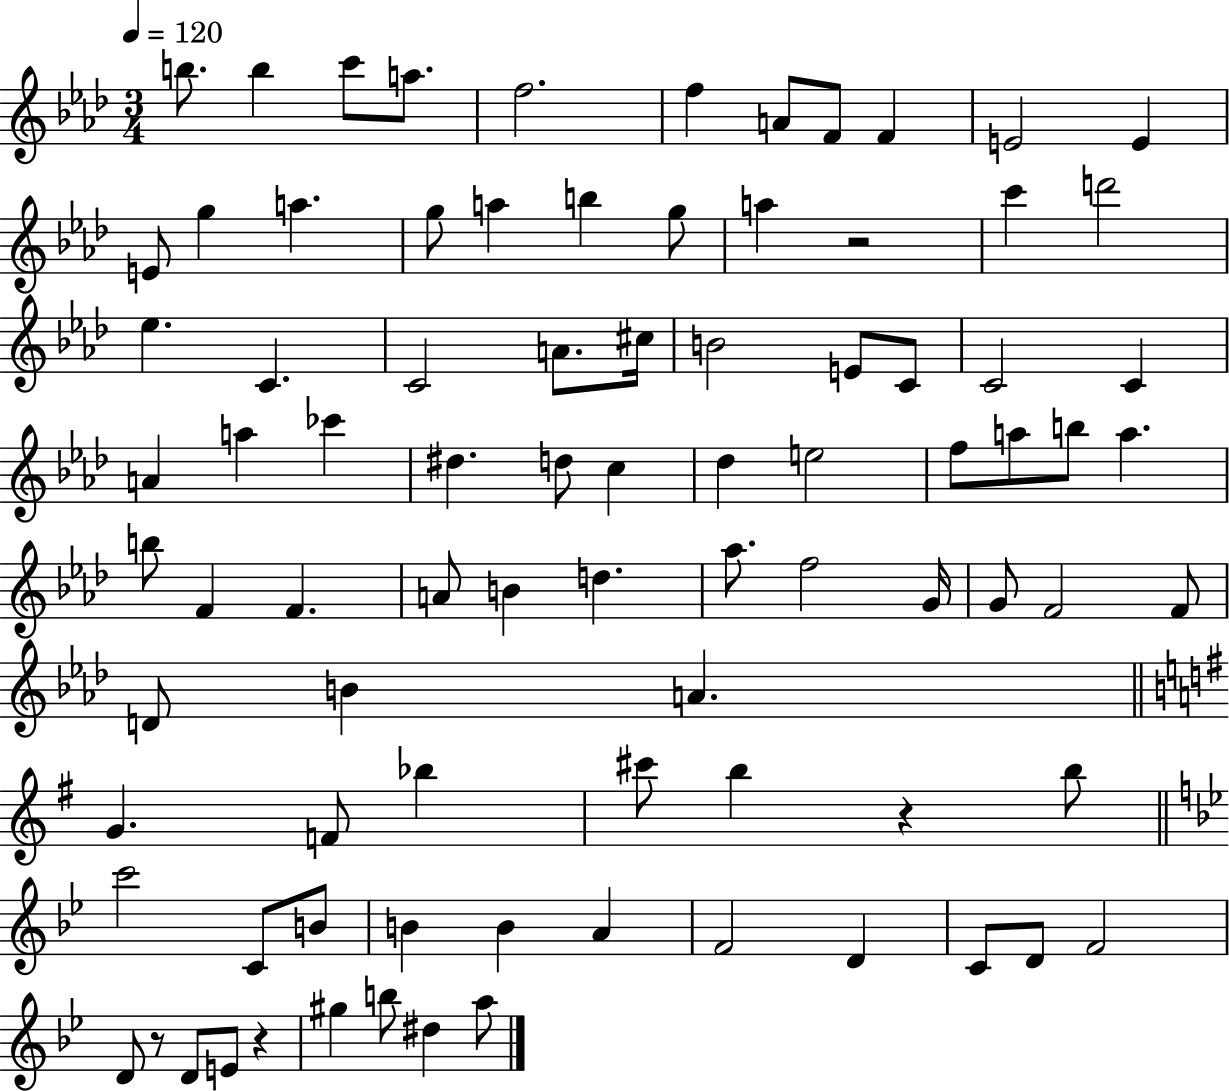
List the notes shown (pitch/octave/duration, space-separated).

B5/e. B5/q C6/e A5/e. F5/h. F5/q A4/e F4/e F4/q E4/h E4/q E4/e G5/q A5/q. G5/e A5/q B5/q G5/e A5/q R/h C6/q D6/h Eb5/q. C4/q. C4/h A4/e. C#5/s B4/h E4/e C4/e C4/h C4/q A4/q A5/q Cb6/q D#5/q. D5/e C5/q Db5/q E5/h F5/e A5/e B5/e A5/q. B5/e F4/q F4/q. A4/e B4/q D5/q. Ab5/e. F5/h G4/s G4/e F4/h F4/e D4/e B4/q A4/q. G4/q. F4/e Bb5/q C#6/e B5/q R/q B5/e C6/h C4/e B4/e B4/q B4/q A4/q F4/h D4/q C4/e D4/e F4/h D4/e R/e D4/e E4/e R/q G#5/q B5/e D#5/q A5/e